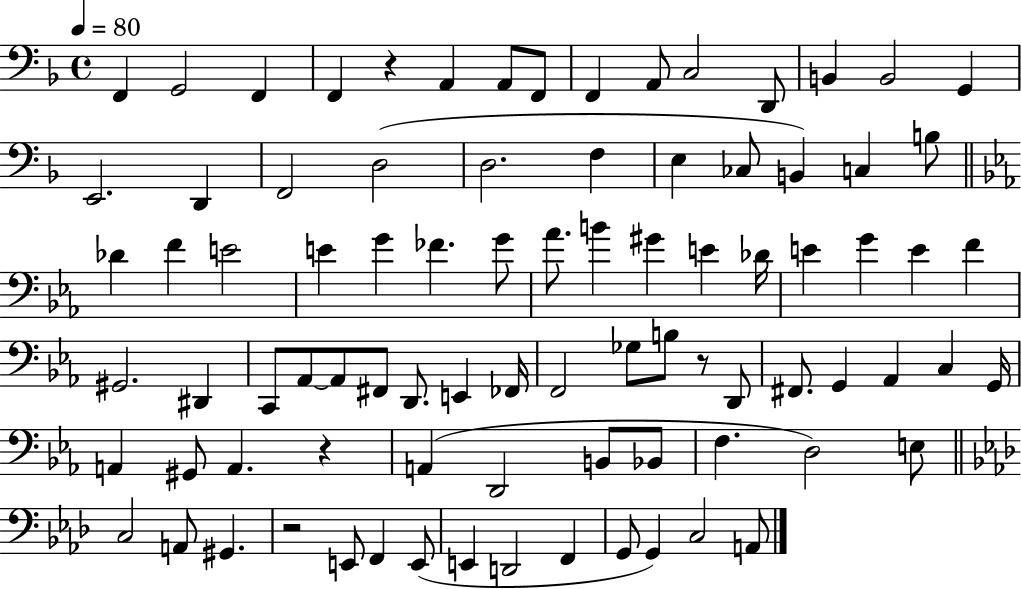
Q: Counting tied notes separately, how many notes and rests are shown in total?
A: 86